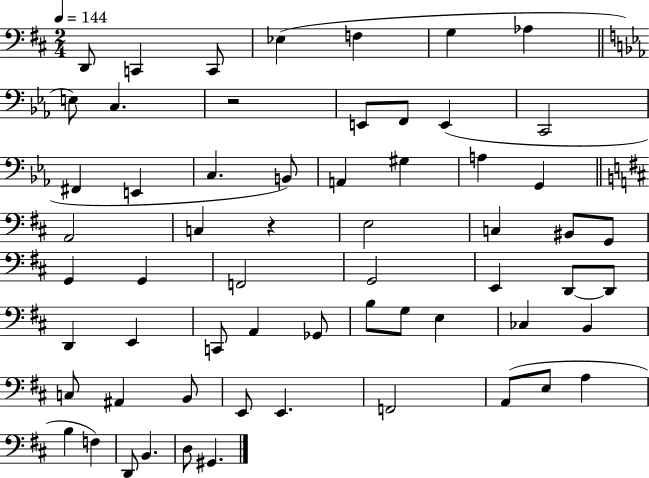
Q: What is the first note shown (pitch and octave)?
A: D2